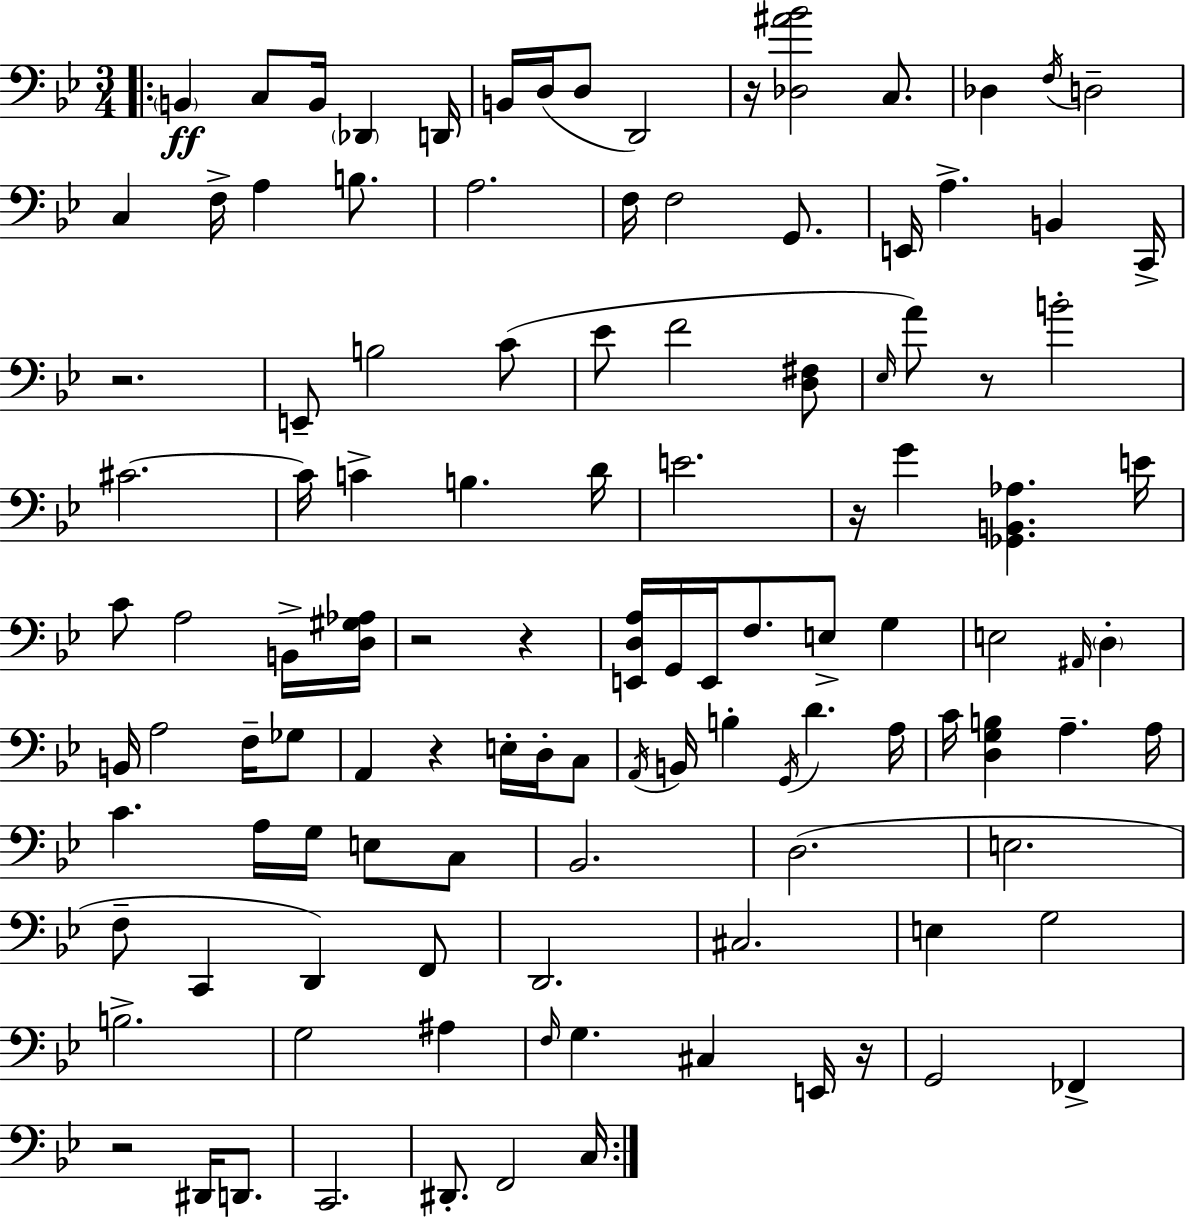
B2/q C3/e B2/s Db2/q D2/s B2/s D3/s D3/e D2/h R/s [Db3,A#4,Bb4]/h C3/e. Db3/q {F3/s} D3/h C3/q F3/s A3/q B3/e. A3/h. F3/s F3/h G2/e. E2/s A3/q. B2/q C2/s R/h. E2/e B3/h C4/e Eb4/e F4/h [D3,F#3]/e {Eb3/s} A4/e R/e B4/h C#4/h. C#4/s C4/q B3/q. D4/s E4/h. R/s G4/q [Gb2,B2,Ab3]/q. E4/s C4/e A3/h B2/s [D3,G#3,Ab3]/s R/h R/q [E2,D3,A3]/s G2/s E2/s F3/e. E3/e G3/q E3/h {A#2/s} D3/q B2/s A3/h F3/s Gb3/e A2/q R/q E3/s D3/s C3/e {A2/s} B2/s B3/q {G2/s} D4/q. A3/s C4/s [D3,G3,B3]/q A3/q. A3/s C4/q. A3/s G3/s E3/e C3/e Bb2/h. D3/h. E3/h. F3/e C2/q D2/q F2/e D2/h. C#3/h. E3/q G3/h B3/h. G3/h A#3/q {F3/s} G3/q. C#3/q E2/s R/s G2/h Fb2/q R/h D#2/s D2/e. C2/h. D#2/e. F2/h C3/s